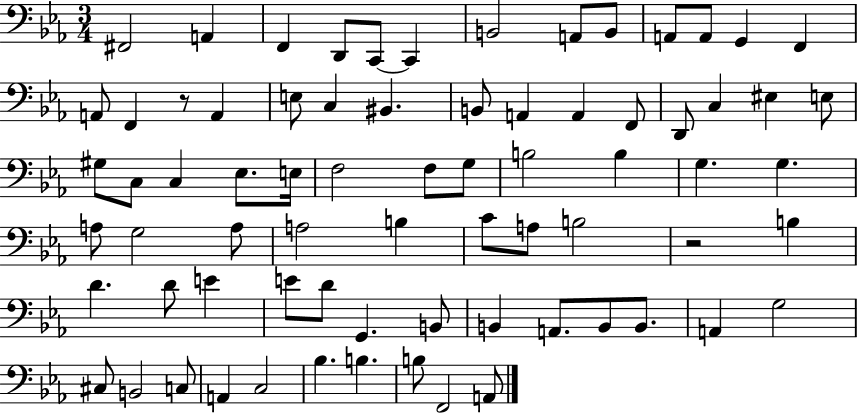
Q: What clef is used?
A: bass